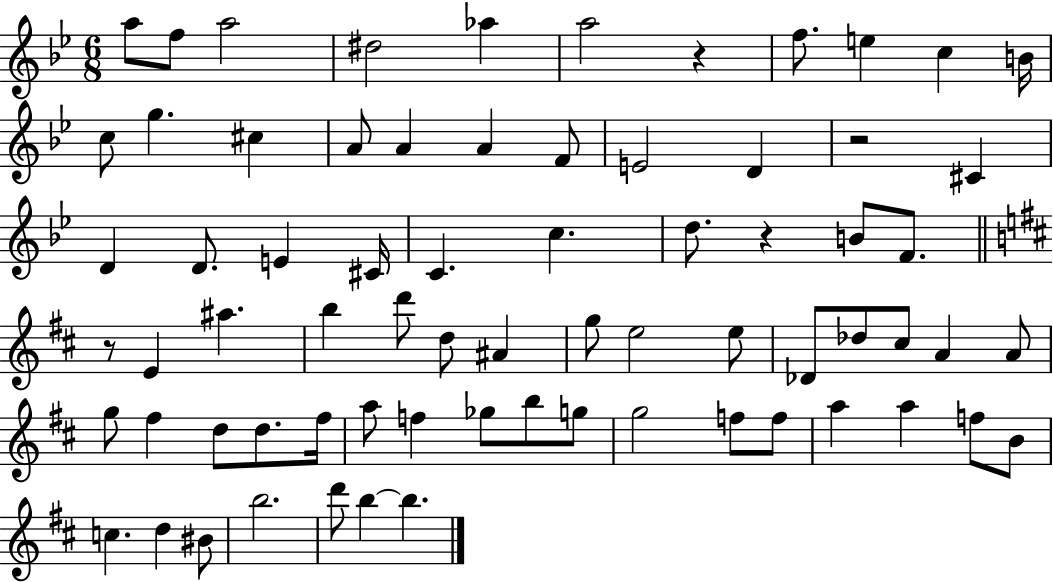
A5/e F5/e A5/h D#5/h Ab5/q A5/h R/q F5/e. E5/q C5/q B4/s C5/e G5/q. C#5/q A4/e A4/q A4/q F4/e E4/h D4/q R/h C#4/q D4/q D4/e. E4/q C#4/s C4/q. C5/q. D5/e. R/q B4/e F4/e. R/e E4/q A#5/q. B5/q D6/e D5/e A#4/q G5/e E5/h E5/e Db4/e Db5/e C#5/e A4/q A4/e G5/e F#5/q D5/e D5/e. F#5/s A5/e F5/q Gb5/e B5/e G5/e G5/h F5/e F5/e A5/q A5/q F5/e B4/e C5/q. D5/q B#4/e B5/h. D6/e B5/q B5/q.